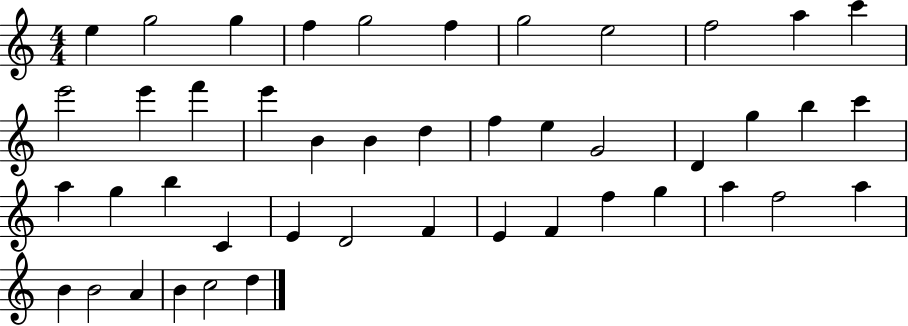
{
  \clef treble
  \numericTimeSignature
  \time 4/4
  \key c \major
  e''4 g''2 g''4 | f''4 g''2 f''4 | g''2 e''2 | f''2 a''4 c'''4 | \break e'''2 e'''4 f'''4 | e'''4 b'4 b'4 d''4 | f''4 e''4 g'2 | d'4 g''4 b''4 c'''4 | \break a''4 g''4 b''4 c'4 | e'4 d'2 f'4 | e'4 f'4 f''4 g''4 | a''4 f''2 a''4 | \break b'4 b'2 a'4 | b'4 c''2 d''4 | \bar "|."
}